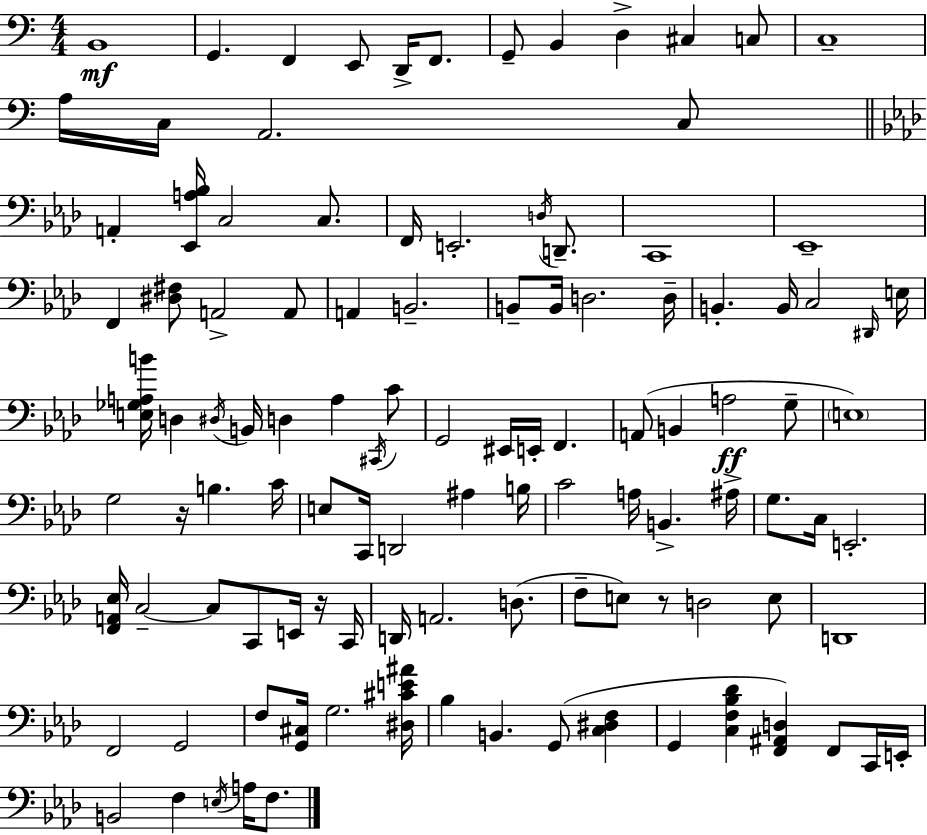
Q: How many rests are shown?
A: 3